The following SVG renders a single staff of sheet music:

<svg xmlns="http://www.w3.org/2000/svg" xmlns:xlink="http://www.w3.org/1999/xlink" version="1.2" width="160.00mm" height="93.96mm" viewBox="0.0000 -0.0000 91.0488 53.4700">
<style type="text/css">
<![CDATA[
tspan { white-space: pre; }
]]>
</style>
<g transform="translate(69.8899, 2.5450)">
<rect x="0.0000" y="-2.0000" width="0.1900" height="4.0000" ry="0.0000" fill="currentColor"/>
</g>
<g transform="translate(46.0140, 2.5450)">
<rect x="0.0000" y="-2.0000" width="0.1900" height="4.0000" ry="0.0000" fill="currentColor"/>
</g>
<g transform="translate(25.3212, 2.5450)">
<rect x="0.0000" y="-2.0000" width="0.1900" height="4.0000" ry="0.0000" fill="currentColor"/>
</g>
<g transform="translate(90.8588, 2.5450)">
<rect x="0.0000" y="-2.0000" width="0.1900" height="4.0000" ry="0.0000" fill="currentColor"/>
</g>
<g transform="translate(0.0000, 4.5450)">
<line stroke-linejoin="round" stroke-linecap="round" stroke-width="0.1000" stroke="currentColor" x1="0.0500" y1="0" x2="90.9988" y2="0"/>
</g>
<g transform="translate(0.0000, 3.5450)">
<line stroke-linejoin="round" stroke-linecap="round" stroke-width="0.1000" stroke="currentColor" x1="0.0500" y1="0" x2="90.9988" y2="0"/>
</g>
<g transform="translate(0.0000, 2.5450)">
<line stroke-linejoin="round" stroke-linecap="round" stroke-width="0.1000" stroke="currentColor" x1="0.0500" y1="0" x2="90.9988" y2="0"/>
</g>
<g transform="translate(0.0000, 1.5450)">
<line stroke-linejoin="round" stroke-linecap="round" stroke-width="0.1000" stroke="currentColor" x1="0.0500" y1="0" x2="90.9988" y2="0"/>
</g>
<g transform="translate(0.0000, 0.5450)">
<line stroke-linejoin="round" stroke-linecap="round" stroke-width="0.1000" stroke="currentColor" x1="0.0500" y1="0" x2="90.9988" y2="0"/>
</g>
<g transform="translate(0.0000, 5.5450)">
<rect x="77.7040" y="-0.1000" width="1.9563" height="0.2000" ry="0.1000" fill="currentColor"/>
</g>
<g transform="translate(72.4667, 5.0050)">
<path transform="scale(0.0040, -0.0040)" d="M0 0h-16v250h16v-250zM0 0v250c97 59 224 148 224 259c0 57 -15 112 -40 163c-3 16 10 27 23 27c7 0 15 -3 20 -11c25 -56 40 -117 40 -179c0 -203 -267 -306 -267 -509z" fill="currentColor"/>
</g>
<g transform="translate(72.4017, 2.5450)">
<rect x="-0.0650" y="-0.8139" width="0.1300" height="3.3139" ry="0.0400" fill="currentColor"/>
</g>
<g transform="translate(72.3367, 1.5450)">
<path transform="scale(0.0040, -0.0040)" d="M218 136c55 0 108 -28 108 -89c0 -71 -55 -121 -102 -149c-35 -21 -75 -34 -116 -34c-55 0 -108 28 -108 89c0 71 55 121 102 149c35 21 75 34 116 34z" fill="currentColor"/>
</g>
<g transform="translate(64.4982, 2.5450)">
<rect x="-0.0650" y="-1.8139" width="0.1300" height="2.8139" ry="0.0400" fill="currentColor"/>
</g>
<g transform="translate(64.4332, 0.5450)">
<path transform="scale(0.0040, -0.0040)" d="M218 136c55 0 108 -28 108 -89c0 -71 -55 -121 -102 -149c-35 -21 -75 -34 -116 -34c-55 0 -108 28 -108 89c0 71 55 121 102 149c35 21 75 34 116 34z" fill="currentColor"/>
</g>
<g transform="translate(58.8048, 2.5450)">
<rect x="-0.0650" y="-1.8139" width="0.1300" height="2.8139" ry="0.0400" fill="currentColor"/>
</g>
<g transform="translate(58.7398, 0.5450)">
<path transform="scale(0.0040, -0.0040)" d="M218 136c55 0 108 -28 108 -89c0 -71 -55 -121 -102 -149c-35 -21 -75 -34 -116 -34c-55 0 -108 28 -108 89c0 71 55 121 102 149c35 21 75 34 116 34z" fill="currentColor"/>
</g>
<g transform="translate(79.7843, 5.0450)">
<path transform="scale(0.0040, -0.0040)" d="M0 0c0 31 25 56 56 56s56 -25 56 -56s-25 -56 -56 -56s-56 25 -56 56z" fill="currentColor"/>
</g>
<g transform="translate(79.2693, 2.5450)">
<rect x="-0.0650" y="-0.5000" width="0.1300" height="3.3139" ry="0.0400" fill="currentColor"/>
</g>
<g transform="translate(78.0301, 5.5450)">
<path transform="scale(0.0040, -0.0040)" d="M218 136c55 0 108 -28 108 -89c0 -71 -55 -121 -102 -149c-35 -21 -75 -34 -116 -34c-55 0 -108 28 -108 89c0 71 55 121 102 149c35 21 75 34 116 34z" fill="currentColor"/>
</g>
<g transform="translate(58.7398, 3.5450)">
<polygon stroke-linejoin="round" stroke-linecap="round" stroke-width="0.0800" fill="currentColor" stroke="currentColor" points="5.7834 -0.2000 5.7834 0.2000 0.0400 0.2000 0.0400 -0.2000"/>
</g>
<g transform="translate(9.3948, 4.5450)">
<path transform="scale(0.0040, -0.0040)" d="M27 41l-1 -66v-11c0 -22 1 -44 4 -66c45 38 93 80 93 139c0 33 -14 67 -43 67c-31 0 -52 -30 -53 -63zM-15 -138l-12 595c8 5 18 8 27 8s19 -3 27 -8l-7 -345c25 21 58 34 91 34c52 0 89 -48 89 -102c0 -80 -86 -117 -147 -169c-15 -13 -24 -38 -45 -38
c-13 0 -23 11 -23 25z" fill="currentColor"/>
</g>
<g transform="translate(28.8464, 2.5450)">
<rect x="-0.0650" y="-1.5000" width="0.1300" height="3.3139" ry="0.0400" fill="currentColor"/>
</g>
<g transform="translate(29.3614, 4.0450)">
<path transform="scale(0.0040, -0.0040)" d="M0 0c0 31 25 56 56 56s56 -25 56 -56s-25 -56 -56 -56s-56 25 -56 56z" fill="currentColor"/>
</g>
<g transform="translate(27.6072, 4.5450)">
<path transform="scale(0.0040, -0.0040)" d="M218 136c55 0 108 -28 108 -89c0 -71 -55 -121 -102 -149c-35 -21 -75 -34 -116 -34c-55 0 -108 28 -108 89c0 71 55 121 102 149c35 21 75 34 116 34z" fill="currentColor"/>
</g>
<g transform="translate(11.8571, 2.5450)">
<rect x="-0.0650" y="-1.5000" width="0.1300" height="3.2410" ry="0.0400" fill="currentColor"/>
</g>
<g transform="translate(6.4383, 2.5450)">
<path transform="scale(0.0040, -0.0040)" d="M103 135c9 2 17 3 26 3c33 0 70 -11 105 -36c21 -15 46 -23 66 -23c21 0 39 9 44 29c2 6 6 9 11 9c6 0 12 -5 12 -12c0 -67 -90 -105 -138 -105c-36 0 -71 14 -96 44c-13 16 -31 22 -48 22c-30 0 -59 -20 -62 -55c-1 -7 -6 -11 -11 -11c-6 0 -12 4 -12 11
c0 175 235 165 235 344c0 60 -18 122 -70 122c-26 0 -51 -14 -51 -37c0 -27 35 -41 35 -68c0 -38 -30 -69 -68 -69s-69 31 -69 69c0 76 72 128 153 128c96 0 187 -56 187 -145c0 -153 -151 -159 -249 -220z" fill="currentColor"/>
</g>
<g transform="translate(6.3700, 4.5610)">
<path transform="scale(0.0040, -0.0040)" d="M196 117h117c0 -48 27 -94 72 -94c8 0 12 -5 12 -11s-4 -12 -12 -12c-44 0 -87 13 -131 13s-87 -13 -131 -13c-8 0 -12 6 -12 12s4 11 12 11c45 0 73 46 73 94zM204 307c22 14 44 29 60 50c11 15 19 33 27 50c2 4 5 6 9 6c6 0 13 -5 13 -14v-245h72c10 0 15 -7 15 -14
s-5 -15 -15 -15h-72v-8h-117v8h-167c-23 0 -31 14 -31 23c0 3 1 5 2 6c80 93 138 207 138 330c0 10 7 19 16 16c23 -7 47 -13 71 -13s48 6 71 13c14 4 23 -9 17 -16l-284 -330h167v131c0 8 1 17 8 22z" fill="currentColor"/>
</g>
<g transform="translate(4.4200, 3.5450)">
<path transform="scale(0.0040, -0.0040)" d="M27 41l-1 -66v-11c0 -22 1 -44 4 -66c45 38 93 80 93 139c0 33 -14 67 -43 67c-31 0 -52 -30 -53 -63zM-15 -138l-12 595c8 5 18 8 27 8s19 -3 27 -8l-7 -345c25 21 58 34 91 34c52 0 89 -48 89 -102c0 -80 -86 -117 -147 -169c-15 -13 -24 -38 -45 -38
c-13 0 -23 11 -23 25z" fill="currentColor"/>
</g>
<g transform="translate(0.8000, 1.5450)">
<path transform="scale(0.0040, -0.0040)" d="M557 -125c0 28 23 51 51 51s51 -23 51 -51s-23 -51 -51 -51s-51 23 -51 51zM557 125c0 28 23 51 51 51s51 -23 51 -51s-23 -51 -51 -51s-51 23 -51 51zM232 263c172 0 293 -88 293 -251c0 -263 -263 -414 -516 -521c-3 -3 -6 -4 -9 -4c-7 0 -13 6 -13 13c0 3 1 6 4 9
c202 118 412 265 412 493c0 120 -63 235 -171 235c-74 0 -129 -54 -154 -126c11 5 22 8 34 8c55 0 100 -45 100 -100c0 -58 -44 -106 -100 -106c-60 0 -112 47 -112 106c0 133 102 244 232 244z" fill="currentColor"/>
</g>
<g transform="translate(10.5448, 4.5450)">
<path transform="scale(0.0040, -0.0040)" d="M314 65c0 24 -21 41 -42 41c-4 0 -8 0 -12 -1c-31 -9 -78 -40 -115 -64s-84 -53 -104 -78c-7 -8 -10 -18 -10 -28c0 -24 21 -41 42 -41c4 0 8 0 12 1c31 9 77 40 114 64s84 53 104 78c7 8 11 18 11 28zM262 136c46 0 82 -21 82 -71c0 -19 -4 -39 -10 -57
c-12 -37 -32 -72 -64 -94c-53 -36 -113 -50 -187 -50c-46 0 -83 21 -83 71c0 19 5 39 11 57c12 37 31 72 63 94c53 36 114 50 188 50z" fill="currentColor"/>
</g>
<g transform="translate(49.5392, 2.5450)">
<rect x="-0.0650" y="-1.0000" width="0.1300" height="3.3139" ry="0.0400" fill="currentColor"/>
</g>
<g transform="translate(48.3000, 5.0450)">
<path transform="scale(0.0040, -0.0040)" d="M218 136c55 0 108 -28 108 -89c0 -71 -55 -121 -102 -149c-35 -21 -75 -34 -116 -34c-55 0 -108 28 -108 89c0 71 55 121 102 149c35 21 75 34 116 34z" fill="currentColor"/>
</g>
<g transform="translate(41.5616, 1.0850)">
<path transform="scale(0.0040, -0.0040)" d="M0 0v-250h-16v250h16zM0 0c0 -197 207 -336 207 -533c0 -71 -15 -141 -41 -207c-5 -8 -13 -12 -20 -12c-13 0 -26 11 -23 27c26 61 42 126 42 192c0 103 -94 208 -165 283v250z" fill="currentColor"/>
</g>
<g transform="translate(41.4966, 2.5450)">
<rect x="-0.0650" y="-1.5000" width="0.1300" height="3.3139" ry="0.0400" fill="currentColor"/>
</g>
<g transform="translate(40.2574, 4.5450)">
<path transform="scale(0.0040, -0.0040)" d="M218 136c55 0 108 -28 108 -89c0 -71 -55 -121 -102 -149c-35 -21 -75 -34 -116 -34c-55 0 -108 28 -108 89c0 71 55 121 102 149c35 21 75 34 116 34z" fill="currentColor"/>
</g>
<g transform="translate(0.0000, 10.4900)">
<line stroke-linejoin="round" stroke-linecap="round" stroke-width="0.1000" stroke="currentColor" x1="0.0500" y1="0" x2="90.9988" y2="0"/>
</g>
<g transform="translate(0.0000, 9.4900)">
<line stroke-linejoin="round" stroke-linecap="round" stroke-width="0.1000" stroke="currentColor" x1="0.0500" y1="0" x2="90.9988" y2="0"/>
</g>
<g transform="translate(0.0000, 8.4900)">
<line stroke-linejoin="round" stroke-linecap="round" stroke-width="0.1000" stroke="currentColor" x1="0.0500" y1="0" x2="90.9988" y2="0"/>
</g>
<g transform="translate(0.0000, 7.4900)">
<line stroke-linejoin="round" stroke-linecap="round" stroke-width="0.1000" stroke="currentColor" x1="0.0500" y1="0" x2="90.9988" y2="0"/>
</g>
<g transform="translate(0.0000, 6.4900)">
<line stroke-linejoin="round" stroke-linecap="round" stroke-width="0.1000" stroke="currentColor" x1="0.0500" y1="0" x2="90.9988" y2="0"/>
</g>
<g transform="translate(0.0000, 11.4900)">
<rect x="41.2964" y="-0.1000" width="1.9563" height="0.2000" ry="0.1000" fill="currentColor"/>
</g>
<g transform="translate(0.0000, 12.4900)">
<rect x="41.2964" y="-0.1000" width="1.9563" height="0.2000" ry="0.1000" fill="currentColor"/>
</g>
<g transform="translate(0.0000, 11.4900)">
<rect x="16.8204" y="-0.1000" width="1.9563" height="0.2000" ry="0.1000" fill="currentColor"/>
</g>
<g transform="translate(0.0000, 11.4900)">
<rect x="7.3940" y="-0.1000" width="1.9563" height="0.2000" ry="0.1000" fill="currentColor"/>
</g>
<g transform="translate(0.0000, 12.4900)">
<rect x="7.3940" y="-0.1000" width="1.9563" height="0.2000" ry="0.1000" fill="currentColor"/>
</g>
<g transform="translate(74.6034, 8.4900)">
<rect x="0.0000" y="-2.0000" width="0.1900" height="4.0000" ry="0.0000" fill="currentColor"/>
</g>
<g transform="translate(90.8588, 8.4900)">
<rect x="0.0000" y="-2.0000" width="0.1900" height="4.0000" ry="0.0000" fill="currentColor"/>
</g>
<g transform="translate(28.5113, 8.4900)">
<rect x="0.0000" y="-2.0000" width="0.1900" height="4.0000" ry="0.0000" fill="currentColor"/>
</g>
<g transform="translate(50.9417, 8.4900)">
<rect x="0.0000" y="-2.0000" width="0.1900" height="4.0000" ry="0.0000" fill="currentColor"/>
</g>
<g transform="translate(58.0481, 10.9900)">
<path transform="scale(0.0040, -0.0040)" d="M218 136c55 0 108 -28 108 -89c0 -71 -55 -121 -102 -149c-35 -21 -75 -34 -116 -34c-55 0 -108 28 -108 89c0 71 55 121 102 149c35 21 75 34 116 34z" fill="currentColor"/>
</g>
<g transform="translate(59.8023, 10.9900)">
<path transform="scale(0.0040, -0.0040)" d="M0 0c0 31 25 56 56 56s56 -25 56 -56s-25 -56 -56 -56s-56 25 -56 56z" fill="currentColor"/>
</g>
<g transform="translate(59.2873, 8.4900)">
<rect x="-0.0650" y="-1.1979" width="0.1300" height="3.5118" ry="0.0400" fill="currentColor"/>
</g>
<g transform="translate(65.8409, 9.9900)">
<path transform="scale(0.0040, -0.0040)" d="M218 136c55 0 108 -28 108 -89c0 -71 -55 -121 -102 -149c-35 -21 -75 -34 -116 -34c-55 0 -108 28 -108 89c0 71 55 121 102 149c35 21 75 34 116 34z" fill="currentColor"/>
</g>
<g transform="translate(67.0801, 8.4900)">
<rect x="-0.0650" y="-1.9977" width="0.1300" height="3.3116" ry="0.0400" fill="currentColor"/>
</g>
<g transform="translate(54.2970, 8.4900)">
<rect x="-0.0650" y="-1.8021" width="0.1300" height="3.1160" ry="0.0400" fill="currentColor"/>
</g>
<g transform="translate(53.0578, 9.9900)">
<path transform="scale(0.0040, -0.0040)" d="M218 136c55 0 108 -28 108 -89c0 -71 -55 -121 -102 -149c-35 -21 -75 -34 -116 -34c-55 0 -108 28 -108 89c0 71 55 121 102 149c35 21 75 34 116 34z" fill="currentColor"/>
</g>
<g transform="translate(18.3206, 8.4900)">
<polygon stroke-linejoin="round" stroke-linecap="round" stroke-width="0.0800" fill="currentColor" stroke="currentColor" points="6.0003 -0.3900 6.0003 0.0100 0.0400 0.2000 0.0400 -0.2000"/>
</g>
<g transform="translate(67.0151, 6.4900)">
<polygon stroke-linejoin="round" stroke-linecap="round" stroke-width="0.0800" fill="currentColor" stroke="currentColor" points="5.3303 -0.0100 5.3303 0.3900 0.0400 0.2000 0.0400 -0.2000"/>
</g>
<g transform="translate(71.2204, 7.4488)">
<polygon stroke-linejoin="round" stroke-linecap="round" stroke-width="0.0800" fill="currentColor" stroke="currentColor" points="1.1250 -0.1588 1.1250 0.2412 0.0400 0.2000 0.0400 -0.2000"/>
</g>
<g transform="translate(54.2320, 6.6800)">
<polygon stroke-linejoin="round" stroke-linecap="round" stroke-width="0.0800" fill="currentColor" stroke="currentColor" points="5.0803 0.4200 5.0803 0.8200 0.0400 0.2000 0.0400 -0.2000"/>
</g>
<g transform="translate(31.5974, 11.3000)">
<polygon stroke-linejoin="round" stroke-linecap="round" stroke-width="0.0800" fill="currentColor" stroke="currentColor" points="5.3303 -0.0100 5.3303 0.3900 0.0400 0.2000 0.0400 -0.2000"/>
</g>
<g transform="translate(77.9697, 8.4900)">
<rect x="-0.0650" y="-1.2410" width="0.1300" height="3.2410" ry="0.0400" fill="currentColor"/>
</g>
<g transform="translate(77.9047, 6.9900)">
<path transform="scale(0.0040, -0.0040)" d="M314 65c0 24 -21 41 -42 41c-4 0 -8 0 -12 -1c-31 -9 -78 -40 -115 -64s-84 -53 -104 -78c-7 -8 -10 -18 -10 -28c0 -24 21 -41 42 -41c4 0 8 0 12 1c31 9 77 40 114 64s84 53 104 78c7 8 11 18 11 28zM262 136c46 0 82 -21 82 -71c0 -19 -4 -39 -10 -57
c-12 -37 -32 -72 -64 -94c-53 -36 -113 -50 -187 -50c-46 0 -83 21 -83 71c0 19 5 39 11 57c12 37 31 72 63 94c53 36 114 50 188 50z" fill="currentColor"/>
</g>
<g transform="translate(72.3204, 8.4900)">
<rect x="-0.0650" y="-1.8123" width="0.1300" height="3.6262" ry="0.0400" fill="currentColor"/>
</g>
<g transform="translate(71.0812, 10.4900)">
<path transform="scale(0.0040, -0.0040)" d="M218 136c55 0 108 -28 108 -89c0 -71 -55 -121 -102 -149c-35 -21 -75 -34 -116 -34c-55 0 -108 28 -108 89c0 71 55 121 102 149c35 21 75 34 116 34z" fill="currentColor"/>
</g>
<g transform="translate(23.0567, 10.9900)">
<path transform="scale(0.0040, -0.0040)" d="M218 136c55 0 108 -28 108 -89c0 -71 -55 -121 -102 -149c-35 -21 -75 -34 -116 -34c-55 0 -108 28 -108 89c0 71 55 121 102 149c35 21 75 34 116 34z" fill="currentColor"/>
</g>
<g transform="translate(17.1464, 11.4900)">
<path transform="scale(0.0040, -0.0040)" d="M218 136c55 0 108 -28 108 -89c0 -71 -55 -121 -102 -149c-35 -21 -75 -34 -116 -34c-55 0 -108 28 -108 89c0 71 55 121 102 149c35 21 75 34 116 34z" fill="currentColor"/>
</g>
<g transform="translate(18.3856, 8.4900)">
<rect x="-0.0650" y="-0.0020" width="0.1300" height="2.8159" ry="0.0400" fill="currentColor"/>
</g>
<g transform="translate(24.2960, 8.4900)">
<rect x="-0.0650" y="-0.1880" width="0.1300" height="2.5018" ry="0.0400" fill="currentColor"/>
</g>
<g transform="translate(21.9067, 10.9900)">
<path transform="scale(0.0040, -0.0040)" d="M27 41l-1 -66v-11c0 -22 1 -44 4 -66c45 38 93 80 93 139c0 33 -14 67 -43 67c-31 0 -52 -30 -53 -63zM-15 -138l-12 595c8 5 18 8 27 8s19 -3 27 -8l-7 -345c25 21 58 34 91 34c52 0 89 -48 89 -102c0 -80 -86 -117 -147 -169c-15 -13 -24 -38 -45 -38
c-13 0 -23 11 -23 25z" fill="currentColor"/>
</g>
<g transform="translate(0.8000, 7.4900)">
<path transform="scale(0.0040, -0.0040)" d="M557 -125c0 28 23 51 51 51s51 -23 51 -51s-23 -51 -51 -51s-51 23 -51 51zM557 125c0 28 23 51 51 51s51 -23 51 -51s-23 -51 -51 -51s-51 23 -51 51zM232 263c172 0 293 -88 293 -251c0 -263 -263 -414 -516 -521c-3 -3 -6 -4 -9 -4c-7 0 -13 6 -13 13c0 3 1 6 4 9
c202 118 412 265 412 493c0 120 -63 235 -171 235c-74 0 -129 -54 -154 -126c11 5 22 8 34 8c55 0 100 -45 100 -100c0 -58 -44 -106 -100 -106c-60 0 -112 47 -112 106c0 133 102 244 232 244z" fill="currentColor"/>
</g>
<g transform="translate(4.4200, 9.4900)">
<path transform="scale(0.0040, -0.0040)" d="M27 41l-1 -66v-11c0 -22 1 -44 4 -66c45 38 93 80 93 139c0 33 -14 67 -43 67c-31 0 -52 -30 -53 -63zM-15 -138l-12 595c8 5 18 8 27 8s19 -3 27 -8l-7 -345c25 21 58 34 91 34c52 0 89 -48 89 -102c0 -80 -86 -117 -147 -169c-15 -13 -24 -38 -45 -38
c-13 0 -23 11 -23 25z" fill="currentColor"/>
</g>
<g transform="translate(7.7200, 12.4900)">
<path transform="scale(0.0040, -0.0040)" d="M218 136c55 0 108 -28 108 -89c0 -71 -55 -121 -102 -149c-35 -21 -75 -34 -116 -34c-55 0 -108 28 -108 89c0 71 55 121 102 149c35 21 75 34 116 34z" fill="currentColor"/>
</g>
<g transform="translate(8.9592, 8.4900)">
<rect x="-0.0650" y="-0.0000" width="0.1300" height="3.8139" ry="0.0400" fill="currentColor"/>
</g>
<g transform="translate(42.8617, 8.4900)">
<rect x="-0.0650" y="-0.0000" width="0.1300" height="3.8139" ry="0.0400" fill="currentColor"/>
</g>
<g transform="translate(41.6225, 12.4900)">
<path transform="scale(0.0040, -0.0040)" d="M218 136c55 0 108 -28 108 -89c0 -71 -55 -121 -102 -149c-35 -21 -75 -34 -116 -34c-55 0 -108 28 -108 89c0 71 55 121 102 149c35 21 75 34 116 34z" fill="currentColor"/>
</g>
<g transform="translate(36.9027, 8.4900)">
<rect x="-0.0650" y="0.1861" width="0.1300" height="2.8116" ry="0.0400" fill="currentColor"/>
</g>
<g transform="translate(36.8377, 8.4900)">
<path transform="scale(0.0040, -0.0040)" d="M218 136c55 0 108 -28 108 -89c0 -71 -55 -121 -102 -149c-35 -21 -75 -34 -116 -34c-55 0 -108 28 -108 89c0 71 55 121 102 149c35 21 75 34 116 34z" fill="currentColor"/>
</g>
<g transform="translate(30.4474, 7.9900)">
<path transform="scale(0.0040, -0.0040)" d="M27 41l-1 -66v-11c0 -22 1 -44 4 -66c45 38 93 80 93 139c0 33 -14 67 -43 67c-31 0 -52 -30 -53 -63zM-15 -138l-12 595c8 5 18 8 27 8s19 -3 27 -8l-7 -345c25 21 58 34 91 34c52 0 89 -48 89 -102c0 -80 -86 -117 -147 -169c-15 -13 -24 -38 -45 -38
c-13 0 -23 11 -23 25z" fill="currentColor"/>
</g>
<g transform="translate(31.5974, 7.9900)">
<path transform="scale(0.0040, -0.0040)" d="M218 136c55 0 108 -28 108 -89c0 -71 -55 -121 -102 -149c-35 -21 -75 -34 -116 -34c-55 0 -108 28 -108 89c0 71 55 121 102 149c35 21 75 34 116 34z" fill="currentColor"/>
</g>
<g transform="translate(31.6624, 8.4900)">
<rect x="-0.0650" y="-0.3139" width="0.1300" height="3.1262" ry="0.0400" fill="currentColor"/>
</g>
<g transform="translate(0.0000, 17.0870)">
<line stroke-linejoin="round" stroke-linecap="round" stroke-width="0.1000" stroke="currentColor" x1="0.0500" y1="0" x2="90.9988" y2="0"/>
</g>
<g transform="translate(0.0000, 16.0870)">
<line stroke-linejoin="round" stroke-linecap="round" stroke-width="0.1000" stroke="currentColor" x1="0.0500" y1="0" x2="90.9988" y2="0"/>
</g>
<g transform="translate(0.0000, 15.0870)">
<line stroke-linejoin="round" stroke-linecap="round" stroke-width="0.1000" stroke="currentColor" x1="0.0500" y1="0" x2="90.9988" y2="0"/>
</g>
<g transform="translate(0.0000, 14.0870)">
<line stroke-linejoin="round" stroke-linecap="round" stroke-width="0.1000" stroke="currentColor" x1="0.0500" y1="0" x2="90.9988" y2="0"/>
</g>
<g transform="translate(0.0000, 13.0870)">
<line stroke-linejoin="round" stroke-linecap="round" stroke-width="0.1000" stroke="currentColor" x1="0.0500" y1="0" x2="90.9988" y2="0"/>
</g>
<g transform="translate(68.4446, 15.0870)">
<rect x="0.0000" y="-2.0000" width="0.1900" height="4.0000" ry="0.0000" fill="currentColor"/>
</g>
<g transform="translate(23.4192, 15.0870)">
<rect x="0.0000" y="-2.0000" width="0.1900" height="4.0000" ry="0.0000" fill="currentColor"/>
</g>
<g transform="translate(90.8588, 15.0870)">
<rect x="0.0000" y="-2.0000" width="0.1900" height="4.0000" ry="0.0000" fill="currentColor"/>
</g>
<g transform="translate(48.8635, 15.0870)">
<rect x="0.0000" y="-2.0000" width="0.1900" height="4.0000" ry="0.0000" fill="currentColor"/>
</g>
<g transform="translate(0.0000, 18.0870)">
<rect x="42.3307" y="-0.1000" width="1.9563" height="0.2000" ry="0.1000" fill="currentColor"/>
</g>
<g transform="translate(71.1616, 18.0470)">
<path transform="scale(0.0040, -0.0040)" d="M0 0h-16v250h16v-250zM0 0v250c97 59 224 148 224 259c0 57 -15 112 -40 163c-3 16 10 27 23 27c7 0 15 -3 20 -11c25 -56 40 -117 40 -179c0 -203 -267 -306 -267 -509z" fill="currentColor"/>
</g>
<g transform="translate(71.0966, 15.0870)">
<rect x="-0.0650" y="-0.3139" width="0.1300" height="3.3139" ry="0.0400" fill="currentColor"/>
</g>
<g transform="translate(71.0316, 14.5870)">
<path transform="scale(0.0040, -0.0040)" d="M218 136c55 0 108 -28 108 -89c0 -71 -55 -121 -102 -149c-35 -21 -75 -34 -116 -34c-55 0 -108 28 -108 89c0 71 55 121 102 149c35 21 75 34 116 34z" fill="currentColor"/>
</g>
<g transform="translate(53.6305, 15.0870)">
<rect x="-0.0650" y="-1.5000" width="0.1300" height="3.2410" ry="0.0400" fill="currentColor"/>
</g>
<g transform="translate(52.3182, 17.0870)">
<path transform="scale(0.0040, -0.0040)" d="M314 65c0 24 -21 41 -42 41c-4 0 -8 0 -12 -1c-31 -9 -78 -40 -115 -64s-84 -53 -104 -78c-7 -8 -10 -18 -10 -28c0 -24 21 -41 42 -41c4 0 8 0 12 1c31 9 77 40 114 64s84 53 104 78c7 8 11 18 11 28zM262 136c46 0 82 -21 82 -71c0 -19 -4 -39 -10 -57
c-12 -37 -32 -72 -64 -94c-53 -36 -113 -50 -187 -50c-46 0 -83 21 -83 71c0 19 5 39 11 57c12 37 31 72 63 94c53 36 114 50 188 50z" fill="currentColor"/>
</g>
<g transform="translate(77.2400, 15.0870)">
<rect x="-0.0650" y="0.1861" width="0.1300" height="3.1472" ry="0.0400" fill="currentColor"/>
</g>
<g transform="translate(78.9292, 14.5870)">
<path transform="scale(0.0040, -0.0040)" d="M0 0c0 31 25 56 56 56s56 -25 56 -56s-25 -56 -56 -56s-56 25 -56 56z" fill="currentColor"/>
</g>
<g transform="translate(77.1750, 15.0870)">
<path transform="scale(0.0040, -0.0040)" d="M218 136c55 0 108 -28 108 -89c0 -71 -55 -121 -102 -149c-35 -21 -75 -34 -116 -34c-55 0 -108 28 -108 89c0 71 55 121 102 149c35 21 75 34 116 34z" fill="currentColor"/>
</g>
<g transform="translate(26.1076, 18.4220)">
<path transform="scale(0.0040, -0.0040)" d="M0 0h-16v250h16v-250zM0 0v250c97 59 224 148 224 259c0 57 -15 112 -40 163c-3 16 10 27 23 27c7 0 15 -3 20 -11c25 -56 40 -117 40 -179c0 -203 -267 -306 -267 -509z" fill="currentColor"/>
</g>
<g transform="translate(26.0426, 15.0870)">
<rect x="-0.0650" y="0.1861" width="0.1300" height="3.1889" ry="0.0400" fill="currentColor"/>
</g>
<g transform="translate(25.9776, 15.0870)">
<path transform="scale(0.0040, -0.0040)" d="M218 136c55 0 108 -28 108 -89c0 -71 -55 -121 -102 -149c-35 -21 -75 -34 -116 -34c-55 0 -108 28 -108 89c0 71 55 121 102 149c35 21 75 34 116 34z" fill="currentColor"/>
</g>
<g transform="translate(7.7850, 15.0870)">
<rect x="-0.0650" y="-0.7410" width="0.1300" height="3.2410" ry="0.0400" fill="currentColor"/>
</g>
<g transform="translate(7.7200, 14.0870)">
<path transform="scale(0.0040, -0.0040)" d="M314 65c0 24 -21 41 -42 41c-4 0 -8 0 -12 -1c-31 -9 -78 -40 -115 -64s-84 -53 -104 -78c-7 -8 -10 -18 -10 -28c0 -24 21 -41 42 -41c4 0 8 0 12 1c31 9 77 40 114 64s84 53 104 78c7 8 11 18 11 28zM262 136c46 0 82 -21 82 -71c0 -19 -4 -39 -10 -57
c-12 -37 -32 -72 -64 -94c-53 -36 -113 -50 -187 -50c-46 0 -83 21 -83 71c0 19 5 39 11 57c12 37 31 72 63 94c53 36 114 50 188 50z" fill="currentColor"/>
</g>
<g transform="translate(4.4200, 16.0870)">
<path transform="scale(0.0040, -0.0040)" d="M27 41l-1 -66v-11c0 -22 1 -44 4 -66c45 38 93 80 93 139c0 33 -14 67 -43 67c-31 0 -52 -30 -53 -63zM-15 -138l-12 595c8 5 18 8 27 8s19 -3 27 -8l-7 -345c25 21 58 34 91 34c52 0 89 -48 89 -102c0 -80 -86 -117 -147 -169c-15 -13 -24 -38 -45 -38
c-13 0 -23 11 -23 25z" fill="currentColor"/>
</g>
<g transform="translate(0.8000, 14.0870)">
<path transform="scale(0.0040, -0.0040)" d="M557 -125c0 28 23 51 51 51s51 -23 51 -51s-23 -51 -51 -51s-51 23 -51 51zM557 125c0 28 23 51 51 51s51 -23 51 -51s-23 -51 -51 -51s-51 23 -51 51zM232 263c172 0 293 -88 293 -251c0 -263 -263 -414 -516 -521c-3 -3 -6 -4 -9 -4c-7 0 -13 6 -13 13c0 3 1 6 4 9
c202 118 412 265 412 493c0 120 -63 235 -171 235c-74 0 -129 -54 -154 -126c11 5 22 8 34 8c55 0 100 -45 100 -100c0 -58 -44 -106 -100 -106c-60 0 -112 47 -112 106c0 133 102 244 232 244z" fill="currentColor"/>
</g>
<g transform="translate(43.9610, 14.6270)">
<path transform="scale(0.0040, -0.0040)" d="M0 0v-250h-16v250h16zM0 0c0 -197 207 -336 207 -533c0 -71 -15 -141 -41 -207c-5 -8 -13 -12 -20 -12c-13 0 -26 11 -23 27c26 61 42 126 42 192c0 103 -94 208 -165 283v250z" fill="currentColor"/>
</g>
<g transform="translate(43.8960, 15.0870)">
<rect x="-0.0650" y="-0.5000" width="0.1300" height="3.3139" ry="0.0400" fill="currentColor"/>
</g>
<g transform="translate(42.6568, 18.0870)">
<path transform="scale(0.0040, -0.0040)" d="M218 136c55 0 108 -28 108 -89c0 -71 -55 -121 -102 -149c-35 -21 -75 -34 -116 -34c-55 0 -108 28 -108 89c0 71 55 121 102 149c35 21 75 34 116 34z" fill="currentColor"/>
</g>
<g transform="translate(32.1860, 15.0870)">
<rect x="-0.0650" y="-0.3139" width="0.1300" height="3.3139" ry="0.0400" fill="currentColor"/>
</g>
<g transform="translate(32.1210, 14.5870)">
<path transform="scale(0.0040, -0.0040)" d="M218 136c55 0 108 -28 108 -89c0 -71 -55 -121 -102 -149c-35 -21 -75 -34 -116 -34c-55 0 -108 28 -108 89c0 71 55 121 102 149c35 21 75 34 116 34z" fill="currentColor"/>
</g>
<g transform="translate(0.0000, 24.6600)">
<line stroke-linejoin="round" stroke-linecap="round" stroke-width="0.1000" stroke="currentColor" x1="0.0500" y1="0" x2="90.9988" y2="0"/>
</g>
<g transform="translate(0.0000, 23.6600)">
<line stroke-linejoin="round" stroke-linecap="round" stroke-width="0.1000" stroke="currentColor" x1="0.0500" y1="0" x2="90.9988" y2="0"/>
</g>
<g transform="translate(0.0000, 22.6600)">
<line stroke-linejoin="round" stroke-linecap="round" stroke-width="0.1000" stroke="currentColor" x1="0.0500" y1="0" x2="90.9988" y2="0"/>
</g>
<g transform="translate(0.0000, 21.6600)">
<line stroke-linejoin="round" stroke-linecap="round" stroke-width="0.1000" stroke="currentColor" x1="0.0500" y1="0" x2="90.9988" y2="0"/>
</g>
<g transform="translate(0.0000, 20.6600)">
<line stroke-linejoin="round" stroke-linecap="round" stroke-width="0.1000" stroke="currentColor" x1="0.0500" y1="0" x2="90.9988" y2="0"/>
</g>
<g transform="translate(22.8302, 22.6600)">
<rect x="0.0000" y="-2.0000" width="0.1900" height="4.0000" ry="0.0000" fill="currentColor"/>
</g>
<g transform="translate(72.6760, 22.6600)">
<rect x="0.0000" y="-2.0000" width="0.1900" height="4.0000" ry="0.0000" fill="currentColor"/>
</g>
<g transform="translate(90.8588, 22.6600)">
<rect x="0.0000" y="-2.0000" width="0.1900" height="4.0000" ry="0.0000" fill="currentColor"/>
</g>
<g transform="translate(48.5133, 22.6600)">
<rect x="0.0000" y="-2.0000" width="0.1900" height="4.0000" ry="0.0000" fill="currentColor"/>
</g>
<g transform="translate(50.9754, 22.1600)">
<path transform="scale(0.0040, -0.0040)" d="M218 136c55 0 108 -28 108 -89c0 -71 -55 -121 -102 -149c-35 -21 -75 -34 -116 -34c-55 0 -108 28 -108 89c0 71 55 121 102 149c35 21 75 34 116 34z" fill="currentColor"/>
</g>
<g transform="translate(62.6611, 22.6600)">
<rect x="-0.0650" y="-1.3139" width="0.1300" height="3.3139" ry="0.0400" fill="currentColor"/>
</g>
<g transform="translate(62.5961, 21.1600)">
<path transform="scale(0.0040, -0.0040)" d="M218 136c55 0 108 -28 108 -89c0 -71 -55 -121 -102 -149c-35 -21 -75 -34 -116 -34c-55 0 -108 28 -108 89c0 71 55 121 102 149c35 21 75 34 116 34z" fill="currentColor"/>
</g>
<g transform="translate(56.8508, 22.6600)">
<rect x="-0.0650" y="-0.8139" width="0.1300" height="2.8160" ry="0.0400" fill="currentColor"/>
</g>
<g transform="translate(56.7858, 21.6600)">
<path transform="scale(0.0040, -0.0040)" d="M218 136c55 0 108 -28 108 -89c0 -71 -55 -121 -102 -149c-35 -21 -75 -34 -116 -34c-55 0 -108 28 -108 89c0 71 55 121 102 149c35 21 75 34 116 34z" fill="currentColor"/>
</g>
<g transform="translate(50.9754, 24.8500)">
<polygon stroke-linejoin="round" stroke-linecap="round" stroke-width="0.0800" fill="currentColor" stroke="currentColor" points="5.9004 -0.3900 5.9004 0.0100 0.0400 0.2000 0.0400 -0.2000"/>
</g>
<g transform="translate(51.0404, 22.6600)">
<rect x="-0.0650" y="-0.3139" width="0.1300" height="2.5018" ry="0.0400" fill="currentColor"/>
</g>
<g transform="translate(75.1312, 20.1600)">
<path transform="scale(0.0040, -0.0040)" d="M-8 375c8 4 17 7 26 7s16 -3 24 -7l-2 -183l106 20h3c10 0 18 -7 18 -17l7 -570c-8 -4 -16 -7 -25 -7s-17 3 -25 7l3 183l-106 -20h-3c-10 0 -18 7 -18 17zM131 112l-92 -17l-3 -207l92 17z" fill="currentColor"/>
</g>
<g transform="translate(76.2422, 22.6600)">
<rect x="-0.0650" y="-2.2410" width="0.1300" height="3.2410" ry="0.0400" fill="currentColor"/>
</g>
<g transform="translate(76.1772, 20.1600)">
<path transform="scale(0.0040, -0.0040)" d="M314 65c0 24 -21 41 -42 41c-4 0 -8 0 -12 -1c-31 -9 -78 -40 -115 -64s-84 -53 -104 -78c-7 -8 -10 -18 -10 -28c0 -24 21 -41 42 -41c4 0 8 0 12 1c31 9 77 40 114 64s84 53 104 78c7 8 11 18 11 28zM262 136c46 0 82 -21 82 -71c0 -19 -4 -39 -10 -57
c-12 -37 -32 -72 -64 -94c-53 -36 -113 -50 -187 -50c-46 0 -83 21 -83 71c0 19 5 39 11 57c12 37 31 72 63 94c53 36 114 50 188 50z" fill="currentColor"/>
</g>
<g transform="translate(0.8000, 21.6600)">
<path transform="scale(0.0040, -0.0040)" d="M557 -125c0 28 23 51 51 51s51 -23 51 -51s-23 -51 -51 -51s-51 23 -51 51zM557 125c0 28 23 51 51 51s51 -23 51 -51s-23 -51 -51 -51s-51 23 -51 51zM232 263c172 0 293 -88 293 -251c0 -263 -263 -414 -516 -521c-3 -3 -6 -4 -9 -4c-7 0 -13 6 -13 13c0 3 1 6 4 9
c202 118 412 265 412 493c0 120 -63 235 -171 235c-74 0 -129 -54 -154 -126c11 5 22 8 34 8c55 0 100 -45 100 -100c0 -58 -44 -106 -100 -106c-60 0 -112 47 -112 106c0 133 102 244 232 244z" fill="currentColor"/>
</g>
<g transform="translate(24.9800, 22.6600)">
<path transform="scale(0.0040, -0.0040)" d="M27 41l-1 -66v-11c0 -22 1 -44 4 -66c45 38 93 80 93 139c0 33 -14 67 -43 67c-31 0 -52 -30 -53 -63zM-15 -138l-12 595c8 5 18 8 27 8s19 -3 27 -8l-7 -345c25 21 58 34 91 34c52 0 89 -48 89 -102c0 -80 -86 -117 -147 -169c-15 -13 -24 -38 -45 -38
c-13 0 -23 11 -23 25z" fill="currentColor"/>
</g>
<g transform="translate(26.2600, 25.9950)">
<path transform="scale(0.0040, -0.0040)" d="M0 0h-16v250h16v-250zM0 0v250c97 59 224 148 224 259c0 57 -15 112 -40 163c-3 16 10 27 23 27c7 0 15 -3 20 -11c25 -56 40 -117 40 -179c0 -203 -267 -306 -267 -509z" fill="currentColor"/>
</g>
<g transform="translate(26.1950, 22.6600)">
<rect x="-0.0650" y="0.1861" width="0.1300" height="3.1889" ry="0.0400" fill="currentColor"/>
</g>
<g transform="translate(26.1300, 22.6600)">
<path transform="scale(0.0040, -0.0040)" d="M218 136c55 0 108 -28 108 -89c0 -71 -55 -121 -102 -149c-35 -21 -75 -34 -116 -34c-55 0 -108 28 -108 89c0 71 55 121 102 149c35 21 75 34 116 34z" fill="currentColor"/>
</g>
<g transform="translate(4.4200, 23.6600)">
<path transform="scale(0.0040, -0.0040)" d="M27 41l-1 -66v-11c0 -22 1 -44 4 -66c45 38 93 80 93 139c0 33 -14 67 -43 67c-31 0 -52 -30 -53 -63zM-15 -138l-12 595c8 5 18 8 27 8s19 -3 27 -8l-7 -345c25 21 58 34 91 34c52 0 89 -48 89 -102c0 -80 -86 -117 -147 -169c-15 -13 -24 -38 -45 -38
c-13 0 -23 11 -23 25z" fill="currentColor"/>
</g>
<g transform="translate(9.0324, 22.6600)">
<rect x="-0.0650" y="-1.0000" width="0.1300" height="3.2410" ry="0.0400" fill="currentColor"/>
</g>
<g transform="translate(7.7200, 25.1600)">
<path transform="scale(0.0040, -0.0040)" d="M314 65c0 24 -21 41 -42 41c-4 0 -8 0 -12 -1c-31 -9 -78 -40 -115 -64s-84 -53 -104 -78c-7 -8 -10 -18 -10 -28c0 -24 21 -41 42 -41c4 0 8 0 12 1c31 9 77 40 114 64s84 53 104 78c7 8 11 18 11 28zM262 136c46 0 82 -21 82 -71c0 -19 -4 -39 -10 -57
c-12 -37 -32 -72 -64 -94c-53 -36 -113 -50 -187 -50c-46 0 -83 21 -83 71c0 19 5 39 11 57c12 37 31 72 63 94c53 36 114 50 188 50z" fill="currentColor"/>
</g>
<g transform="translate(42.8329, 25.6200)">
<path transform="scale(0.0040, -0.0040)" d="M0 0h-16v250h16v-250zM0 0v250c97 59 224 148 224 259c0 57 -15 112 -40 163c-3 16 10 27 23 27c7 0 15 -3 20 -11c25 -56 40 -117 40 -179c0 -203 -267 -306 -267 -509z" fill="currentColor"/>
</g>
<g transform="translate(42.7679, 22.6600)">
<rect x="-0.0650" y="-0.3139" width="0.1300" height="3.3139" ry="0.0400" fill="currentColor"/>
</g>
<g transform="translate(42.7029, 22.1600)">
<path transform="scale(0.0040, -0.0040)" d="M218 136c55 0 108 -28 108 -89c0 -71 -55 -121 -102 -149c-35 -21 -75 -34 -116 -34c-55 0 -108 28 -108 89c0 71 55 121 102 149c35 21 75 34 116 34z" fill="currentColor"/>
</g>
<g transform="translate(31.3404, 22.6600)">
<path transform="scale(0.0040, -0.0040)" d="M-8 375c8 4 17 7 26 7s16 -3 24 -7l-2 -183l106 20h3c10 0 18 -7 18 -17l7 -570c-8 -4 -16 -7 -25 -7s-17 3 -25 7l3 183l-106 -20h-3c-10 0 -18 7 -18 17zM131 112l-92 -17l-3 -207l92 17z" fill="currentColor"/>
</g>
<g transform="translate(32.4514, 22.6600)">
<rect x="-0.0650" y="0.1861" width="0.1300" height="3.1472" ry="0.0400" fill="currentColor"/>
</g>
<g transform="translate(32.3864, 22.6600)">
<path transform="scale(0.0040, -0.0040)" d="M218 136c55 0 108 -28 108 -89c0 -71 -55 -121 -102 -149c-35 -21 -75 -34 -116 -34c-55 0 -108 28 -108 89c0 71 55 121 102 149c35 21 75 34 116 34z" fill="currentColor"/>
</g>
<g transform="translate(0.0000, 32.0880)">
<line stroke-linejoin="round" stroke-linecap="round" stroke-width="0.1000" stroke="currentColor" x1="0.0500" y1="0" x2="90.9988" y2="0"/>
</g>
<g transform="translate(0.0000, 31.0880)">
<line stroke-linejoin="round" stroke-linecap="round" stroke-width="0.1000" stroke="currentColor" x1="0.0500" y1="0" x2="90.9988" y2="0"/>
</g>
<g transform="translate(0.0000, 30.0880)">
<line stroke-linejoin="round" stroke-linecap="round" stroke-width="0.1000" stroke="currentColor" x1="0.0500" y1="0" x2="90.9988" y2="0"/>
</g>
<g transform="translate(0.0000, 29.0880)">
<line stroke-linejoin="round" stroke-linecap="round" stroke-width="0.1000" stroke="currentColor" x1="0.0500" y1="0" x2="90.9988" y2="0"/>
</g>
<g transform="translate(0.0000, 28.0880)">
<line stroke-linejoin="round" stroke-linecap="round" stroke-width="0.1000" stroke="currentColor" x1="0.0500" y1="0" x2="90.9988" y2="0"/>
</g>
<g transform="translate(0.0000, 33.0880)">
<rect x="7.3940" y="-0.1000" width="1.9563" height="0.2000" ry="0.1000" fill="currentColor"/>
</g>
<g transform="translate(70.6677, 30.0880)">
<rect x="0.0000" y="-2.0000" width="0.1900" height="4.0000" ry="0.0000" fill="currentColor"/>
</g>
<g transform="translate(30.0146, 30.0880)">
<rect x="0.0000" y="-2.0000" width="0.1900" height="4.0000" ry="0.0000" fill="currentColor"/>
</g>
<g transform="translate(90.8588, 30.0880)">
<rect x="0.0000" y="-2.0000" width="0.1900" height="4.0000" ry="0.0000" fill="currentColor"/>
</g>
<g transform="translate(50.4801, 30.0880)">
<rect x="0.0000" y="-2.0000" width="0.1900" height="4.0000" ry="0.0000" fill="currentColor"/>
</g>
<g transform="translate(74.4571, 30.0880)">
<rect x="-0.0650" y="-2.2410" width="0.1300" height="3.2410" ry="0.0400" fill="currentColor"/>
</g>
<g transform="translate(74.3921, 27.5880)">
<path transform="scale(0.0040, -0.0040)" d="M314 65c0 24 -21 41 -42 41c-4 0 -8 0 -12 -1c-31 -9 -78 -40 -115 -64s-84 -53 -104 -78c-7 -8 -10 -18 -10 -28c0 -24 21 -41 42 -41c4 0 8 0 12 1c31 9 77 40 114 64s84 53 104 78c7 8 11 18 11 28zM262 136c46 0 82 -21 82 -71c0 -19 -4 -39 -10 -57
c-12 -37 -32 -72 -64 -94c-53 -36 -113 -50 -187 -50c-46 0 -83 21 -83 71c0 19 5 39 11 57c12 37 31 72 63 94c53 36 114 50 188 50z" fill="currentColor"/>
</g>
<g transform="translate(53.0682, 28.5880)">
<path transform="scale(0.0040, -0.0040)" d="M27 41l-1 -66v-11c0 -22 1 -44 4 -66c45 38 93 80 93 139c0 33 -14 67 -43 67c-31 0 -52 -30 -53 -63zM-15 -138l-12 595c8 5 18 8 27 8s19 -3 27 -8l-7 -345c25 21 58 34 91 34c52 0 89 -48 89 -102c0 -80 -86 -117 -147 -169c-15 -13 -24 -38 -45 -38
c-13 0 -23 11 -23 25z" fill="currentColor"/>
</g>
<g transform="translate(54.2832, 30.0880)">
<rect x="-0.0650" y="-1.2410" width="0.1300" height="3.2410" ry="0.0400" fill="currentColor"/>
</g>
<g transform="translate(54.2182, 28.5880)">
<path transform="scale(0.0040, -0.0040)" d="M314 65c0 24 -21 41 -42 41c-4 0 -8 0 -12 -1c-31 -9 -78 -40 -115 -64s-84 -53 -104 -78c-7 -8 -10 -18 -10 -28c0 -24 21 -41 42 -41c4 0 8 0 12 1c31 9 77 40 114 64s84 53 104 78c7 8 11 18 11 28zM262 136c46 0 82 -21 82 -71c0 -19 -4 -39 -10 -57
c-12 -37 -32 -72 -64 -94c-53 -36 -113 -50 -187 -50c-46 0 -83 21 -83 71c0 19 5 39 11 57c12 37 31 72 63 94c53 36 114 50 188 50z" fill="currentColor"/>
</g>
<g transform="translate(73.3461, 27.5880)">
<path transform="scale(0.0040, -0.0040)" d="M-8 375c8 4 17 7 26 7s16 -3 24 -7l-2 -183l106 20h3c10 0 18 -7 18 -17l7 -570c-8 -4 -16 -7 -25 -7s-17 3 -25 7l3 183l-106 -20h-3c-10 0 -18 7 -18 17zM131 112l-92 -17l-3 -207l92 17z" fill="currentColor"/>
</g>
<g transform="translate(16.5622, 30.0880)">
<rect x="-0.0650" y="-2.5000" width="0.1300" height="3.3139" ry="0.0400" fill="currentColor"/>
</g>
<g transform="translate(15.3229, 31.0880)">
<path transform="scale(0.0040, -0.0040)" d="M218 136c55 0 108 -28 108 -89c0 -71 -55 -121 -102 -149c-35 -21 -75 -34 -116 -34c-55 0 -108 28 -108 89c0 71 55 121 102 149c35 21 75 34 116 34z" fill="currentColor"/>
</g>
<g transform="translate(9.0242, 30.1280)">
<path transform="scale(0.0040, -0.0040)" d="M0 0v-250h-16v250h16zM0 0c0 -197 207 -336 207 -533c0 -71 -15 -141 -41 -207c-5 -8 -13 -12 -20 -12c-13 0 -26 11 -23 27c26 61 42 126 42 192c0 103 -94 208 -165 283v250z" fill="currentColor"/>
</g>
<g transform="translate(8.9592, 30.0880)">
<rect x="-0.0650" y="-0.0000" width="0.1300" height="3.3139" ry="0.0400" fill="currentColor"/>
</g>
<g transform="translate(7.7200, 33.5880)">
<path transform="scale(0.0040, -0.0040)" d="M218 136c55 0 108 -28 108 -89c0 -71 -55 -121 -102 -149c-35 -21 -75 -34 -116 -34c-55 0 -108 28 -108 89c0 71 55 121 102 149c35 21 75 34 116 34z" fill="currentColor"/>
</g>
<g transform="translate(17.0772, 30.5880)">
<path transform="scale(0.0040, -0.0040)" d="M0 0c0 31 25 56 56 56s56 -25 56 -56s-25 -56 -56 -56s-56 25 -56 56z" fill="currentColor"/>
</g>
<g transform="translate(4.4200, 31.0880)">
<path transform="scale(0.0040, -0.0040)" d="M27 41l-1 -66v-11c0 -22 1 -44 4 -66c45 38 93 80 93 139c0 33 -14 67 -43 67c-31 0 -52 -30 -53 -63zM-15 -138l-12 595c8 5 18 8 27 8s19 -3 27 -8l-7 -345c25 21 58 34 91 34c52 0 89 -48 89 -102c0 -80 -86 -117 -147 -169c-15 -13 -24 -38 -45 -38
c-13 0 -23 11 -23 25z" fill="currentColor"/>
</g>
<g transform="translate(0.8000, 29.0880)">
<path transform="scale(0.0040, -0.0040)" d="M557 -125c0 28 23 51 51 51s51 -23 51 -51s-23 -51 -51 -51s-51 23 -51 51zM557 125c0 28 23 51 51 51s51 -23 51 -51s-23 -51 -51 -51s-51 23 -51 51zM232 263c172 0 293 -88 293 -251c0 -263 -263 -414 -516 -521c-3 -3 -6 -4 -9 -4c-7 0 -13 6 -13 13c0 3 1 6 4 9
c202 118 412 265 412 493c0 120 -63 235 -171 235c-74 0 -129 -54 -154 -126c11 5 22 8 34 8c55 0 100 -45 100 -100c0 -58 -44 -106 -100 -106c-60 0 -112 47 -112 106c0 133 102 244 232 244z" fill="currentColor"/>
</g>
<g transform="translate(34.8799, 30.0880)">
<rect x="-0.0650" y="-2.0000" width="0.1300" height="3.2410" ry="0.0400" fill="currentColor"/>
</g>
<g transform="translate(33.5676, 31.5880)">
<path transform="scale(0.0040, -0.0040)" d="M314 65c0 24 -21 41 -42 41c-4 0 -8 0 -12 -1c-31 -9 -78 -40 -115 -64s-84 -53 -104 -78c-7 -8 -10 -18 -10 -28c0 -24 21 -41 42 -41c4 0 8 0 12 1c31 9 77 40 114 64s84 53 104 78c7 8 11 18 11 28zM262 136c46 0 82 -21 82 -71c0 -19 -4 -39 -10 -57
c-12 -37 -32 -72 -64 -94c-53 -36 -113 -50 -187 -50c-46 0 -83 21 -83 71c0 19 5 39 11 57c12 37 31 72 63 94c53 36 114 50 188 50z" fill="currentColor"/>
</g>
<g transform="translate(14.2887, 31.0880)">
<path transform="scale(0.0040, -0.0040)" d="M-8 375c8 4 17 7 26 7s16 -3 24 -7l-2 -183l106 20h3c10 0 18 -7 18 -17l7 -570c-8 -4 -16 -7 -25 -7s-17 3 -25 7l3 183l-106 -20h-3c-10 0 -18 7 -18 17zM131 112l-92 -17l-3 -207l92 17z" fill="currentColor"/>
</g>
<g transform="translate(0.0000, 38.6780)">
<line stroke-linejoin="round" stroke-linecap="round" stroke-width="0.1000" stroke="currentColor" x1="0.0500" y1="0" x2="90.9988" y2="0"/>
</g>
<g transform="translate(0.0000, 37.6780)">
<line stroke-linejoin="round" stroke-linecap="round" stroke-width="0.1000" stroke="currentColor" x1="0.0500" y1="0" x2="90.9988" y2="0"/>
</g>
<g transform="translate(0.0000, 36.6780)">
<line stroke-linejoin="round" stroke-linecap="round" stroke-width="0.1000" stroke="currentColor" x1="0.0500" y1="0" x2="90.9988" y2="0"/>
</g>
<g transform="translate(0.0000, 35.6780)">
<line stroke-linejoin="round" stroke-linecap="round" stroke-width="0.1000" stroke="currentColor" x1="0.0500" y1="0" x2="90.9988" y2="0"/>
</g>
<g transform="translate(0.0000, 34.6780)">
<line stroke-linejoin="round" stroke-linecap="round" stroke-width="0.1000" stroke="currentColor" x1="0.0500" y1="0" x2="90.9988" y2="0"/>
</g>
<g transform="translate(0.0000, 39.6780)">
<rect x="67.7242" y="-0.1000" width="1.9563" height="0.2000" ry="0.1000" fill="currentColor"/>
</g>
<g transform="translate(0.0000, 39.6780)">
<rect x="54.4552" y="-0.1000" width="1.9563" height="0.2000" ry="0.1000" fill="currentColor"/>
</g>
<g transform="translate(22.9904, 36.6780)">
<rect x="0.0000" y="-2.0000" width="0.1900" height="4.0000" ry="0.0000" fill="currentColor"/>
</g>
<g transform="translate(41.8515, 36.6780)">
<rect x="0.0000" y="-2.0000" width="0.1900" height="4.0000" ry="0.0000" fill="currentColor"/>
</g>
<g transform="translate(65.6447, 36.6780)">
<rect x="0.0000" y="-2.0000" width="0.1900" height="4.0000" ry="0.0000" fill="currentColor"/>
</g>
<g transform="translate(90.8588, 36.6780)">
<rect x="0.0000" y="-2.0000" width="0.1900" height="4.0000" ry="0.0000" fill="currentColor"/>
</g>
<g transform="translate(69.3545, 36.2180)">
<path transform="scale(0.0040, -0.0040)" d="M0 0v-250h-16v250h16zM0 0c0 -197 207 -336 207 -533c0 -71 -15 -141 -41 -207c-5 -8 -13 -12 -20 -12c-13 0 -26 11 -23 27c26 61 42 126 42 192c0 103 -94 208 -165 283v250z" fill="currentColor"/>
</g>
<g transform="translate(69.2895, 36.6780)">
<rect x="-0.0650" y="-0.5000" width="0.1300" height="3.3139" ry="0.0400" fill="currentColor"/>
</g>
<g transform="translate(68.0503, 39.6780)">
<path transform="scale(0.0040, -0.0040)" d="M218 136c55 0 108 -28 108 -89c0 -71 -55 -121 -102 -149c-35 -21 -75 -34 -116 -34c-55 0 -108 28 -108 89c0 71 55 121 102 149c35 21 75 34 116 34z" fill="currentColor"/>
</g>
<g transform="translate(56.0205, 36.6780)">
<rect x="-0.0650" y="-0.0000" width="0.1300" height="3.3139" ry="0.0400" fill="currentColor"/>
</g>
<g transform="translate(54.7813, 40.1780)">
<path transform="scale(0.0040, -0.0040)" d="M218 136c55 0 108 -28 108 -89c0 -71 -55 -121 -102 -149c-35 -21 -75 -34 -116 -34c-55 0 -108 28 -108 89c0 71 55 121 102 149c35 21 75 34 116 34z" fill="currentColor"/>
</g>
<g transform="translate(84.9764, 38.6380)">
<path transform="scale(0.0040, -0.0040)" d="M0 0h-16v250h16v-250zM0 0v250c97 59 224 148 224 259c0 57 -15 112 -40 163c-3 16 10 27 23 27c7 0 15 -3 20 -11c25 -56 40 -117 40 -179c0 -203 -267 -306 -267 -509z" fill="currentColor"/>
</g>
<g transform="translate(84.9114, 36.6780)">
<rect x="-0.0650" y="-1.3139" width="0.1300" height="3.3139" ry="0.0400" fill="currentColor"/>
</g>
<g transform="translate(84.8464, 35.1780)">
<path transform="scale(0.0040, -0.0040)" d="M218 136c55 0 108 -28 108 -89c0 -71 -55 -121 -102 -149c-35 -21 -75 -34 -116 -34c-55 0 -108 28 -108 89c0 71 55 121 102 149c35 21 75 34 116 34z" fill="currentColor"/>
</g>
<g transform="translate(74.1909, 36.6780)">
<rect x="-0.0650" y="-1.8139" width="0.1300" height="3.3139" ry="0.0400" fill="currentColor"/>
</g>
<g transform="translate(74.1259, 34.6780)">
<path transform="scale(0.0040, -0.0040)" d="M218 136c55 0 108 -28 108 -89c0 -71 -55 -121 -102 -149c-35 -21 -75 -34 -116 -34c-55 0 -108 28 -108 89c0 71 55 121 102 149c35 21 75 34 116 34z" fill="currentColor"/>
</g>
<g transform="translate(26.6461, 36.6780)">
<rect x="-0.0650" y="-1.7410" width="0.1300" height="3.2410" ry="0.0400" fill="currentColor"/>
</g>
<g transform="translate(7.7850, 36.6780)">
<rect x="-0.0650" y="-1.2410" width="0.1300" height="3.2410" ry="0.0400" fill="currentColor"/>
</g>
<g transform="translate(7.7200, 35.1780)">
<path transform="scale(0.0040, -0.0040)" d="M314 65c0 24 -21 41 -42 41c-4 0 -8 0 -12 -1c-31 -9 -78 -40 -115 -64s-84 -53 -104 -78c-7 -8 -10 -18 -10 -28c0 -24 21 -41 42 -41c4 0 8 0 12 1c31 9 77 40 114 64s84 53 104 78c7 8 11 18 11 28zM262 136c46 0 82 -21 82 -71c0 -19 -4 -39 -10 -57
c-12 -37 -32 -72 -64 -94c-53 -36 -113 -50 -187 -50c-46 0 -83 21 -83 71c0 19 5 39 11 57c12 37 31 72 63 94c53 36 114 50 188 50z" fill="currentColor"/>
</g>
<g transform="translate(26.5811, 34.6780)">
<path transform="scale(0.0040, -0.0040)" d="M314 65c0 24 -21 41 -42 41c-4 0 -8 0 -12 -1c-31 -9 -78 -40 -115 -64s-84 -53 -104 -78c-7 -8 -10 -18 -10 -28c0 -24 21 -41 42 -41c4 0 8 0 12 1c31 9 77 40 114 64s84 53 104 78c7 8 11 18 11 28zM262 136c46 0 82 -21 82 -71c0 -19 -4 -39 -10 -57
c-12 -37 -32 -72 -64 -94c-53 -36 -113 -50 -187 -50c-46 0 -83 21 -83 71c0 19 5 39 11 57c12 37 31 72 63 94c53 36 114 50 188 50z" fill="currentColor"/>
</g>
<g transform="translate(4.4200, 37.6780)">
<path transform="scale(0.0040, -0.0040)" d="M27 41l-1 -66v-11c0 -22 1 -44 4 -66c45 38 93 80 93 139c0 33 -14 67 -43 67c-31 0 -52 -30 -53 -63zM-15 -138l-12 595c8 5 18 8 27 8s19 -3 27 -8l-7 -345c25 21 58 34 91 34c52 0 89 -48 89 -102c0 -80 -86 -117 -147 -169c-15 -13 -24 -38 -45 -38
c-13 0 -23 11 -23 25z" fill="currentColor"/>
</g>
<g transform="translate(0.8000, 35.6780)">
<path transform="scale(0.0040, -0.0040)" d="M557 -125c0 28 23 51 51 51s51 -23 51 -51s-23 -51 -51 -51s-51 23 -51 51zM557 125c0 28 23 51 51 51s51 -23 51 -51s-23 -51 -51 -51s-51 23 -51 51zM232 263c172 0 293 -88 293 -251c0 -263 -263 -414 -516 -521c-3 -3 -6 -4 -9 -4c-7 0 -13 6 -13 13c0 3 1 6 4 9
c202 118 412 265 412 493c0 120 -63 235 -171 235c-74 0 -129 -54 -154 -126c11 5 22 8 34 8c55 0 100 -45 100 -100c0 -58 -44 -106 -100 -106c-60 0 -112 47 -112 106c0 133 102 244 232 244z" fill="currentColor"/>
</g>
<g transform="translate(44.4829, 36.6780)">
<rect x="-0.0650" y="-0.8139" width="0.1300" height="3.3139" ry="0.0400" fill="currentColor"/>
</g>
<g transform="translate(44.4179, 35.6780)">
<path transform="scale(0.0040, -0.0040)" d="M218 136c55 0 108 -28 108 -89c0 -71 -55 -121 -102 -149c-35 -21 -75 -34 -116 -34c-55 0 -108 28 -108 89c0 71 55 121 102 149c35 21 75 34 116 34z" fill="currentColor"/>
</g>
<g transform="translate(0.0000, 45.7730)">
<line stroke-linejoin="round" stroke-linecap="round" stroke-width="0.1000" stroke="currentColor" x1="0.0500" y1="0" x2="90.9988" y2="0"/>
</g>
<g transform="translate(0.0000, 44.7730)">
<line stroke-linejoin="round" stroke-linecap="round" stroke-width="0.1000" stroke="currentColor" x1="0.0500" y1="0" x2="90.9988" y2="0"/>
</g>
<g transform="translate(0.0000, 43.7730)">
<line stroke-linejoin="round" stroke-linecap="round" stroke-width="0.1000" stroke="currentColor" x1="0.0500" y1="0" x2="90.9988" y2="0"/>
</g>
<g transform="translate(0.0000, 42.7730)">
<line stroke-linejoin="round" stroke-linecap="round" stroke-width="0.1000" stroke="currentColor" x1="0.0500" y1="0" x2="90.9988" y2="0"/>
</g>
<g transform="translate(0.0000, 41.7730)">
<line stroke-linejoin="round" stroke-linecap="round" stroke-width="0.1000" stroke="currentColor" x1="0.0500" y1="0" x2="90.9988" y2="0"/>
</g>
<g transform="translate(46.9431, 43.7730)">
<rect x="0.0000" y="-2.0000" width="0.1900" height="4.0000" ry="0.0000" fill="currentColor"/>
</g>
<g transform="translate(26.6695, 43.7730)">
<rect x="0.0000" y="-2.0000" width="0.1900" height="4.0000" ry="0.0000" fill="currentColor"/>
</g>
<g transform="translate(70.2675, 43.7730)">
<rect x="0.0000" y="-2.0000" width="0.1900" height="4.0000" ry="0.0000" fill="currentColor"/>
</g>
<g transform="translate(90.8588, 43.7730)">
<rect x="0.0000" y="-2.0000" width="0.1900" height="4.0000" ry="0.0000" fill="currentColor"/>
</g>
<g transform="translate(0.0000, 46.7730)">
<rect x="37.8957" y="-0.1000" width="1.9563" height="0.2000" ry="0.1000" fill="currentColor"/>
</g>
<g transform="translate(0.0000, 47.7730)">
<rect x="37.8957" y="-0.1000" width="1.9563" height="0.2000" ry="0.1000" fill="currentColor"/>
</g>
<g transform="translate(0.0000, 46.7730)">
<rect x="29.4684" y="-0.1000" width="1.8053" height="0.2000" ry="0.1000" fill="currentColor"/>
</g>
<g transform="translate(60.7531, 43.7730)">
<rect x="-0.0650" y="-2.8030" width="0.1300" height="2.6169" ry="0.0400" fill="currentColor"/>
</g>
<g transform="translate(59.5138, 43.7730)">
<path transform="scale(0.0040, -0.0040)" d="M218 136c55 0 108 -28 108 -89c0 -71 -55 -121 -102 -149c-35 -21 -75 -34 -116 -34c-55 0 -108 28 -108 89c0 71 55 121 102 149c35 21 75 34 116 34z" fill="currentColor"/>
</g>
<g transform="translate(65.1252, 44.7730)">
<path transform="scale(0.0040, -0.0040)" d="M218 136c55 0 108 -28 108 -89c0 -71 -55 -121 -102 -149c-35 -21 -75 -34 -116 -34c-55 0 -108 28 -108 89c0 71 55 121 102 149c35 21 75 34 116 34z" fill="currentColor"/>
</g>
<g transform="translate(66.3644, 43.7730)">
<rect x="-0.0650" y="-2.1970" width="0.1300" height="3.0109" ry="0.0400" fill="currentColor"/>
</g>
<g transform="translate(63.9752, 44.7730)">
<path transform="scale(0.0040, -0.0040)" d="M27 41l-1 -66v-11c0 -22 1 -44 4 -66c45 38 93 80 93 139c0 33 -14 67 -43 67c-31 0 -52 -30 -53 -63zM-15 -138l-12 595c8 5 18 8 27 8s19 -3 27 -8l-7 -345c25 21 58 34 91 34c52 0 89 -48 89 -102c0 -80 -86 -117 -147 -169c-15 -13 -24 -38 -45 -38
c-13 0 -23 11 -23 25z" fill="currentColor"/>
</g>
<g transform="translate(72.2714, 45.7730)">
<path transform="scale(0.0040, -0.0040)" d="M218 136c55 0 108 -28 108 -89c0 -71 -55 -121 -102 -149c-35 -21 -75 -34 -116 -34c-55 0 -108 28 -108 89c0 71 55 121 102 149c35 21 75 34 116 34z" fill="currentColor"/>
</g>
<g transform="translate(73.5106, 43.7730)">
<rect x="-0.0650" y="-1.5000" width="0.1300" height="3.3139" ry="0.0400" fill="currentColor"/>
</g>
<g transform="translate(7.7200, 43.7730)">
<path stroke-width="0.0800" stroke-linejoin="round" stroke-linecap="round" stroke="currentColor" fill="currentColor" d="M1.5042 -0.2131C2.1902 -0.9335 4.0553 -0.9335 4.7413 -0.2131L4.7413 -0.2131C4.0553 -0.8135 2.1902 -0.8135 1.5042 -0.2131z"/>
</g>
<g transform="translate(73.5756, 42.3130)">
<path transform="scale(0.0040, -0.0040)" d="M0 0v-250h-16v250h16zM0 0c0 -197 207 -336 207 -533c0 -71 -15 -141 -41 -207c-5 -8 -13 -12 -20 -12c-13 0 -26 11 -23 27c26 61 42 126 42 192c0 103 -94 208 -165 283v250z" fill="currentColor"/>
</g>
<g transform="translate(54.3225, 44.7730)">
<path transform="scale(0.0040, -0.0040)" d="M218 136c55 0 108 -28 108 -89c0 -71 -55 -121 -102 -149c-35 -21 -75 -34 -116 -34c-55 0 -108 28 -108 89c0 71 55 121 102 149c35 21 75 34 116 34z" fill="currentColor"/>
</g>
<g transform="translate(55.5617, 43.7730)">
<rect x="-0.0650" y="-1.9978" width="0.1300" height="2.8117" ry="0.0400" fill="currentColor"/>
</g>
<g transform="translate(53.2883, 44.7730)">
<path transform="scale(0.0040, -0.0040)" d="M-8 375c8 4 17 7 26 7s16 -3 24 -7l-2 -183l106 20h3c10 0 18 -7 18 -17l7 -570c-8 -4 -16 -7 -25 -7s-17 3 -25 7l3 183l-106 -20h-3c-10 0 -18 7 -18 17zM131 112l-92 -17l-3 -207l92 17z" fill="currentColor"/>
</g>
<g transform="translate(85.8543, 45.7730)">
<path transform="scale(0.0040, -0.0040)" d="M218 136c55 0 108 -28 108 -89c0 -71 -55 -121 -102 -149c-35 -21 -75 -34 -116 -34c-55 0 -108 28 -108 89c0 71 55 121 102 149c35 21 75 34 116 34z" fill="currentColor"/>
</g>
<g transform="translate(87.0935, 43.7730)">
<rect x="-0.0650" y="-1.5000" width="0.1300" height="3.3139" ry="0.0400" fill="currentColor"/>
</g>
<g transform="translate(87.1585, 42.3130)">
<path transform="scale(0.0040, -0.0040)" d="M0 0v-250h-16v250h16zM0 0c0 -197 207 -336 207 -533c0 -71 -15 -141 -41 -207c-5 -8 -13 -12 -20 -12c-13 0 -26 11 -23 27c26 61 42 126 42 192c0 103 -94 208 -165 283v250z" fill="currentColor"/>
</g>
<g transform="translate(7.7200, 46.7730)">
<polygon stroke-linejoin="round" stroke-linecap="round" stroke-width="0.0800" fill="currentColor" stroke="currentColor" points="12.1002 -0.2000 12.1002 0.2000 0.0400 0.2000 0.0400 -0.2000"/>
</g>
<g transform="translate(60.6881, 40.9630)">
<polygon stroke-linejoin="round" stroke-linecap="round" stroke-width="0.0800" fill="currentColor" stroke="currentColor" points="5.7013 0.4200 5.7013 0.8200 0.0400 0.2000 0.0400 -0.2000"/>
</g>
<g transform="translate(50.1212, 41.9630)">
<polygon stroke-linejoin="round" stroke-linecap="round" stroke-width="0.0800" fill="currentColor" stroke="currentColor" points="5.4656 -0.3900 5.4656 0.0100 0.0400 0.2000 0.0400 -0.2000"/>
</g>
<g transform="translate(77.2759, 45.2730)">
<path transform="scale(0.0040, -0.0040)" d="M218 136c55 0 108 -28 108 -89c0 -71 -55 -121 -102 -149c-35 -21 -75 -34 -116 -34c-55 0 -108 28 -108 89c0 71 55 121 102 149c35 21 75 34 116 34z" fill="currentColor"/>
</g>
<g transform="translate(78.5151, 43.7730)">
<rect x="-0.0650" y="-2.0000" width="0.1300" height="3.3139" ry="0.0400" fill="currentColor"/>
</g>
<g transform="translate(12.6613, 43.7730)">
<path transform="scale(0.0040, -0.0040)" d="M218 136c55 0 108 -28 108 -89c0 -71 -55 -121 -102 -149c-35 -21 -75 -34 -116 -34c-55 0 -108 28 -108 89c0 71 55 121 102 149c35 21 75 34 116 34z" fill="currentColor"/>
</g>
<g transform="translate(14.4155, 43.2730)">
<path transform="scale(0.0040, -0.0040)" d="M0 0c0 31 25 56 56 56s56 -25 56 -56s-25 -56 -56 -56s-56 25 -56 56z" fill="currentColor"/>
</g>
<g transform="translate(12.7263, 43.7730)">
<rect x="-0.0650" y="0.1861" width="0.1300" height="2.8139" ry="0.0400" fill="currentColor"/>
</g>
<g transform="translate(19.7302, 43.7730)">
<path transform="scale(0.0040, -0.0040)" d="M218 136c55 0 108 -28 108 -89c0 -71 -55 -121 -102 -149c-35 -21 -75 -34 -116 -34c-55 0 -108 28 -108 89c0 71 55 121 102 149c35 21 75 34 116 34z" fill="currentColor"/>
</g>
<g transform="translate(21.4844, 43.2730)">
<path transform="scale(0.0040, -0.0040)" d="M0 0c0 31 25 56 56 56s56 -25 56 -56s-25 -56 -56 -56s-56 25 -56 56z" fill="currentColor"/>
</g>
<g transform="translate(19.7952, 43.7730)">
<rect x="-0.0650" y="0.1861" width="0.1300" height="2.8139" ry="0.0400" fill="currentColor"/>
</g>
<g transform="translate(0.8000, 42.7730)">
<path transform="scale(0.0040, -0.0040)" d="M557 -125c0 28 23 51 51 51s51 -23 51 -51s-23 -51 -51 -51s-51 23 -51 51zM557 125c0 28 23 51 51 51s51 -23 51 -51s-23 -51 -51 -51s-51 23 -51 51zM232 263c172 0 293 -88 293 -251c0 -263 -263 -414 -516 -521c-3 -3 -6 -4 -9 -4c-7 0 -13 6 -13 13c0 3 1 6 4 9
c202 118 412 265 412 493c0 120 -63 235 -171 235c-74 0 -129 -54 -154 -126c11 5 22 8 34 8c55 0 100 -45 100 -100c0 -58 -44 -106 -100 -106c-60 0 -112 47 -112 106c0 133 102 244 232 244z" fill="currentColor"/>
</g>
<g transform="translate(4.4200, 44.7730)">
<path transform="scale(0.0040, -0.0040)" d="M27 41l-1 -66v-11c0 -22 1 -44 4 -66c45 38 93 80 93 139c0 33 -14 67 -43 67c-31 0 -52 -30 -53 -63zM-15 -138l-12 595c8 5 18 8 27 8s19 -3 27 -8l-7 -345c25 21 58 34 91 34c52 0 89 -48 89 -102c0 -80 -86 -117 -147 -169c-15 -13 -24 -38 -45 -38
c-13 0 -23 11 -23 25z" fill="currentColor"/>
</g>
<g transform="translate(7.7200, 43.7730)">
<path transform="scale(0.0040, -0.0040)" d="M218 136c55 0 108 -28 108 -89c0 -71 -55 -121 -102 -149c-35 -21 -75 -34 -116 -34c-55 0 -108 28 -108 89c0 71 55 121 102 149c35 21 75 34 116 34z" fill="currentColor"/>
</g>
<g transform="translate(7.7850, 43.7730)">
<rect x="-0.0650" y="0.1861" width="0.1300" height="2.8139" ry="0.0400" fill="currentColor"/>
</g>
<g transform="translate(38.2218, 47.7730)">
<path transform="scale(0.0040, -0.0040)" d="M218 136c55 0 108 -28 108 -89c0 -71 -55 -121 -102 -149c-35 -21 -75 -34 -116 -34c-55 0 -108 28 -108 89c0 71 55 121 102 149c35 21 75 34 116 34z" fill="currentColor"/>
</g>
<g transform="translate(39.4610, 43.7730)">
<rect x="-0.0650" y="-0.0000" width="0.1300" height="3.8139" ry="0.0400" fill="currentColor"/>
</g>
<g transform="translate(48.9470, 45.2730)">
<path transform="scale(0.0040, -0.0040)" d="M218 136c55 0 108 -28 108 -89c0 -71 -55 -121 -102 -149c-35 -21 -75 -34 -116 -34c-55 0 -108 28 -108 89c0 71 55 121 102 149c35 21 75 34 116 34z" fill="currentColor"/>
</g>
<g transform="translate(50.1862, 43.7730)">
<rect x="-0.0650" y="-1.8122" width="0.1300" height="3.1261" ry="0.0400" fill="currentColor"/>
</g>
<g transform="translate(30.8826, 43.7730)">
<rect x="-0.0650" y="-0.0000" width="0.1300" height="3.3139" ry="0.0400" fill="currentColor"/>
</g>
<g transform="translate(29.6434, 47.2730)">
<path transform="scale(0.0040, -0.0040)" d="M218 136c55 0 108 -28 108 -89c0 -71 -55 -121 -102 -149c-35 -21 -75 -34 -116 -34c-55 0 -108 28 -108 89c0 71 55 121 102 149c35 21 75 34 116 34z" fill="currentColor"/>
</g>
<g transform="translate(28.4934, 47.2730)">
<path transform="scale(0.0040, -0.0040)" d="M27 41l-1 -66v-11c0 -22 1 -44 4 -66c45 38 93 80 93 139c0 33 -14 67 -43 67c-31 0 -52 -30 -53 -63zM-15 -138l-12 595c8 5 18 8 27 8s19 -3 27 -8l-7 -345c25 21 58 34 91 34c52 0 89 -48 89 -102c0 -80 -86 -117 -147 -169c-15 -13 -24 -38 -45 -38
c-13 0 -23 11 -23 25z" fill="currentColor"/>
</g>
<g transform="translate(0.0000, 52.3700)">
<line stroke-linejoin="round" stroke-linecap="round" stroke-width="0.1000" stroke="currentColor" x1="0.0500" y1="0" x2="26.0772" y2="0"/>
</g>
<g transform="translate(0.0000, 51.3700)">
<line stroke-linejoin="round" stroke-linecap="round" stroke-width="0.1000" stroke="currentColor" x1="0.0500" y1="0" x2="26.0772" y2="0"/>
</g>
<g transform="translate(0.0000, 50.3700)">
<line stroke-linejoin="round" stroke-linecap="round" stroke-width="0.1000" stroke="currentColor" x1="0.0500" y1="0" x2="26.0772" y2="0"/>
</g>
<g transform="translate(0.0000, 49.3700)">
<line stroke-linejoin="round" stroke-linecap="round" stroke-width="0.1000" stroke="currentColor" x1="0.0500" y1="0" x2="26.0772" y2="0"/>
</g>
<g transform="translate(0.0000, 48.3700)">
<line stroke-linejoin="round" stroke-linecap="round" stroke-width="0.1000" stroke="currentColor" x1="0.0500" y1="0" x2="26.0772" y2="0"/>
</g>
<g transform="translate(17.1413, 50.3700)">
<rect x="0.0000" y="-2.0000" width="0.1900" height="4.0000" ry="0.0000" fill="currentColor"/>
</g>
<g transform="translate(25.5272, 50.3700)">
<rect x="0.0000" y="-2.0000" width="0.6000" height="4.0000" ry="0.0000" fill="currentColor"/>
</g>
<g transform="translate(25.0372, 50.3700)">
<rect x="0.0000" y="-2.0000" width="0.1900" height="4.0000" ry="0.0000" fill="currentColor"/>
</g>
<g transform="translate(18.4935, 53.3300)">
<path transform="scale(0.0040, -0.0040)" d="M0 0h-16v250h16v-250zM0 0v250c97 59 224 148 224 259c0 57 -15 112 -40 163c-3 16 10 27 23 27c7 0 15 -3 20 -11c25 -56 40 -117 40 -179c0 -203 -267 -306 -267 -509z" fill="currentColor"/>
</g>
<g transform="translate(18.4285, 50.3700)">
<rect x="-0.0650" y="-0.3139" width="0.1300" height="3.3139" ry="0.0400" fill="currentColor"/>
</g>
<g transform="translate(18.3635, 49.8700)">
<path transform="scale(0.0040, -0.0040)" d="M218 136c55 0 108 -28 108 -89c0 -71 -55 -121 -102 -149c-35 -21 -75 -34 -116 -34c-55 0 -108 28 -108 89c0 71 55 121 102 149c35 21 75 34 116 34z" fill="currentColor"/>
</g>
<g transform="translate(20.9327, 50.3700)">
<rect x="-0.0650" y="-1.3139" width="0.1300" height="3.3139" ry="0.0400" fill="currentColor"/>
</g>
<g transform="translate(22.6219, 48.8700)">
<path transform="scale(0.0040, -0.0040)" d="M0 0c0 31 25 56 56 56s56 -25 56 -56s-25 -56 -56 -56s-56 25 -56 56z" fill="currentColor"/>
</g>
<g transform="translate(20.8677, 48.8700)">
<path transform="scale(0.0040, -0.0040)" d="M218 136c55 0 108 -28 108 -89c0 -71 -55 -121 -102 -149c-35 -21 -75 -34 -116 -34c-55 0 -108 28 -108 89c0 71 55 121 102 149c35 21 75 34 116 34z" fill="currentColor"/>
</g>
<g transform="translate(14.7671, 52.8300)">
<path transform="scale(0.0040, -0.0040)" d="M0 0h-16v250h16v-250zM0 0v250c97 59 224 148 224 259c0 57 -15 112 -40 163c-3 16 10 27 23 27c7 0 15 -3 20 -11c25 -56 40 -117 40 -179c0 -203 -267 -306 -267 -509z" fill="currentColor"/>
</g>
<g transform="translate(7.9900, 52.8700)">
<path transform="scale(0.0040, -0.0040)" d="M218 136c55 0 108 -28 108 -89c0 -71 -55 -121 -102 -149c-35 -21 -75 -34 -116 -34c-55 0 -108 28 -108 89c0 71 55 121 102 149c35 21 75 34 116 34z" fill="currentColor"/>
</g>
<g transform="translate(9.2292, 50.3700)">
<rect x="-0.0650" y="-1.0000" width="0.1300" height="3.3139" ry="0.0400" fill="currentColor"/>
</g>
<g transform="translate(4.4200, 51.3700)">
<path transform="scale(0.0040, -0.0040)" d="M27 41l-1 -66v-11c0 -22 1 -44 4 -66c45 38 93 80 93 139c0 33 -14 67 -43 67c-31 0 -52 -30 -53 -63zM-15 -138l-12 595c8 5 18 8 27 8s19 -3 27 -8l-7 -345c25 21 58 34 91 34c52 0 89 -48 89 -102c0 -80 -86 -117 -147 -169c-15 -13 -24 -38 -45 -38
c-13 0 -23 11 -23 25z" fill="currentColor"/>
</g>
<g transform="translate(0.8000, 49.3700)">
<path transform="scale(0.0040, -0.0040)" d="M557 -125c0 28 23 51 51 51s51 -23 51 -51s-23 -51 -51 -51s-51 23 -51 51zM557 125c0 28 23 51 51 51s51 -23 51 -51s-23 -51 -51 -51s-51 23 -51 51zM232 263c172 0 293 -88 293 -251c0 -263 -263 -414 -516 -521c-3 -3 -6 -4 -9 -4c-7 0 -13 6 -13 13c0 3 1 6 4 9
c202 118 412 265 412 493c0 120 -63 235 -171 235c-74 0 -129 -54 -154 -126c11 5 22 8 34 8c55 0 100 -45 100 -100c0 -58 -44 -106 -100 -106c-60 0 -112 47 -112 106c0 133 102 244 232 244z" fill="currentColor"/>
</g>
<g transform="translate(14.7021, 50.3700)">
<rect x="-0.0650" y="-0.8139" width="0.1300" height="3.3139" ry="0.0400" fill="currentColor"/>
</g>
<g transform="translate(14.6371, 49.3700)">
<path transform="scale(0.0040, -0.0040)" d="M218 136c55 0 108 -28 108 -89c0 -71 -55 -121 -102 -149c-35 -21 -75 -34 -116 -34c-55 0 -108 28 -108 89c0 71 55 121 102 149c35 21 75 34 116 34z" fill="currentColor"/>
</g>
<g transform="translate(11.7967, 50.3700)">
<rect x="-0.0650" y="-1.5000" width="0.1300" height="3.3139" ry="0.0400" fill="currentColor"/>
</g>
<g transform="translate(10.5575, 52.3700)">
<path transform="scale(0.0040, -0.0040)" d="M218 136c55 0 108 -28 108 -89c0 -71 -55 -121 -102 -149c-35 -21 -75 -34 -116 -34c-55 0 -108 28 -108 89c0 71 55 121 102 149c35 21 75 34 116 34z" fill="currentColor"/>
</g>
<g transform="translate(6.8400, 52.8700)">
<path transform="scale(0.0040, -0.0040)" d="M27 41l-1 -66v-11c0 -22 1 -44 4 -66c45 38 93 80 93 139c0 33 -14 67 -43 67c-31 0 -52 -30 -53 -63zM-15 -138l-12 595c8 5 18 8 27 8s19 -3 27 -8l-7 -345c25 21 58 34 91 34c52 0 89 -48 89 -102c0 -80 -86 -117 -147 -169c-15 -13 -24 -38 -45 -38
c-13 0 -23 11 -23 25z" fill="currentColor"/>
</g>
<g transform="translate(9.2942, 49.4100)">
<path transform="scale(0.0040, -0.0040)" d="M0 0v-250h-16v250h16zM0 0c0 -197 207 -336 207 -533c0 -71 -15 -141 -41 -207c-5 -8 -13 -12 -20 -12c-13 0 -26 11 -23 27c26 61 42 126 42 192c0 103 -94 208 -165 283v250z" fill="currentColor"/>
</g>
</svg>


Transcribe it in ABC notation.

X:1
T:
M:2/4
L:1/8
K:F clef=bass
_G,,4 | G,,3 G,, | F,,2 A, A, | F, E,,3 |
C,,2 E,, _F,, | _E, D, C,,2 | A,, F,,3/2 A,, G,,/2 | G,4 |
F,4 | D, E,2 E,, | G,,4 | E, D,3 |
F,,4 | _D, =D,2 E, | E, F, G,2 | =B,4 |
D,, =B,,3 | A,,4 | _G,4 | =B,4 |
G,4 | A,4 | F,2 D,,2 | E,, A,2 G, |
D,- D,3/2 D,3/2 | _D,,2 C,,2 | A,, =B,, D, _B,, | G,, A,,2 G,, |
_F,, G,,2 =F, | E, G,3 |]